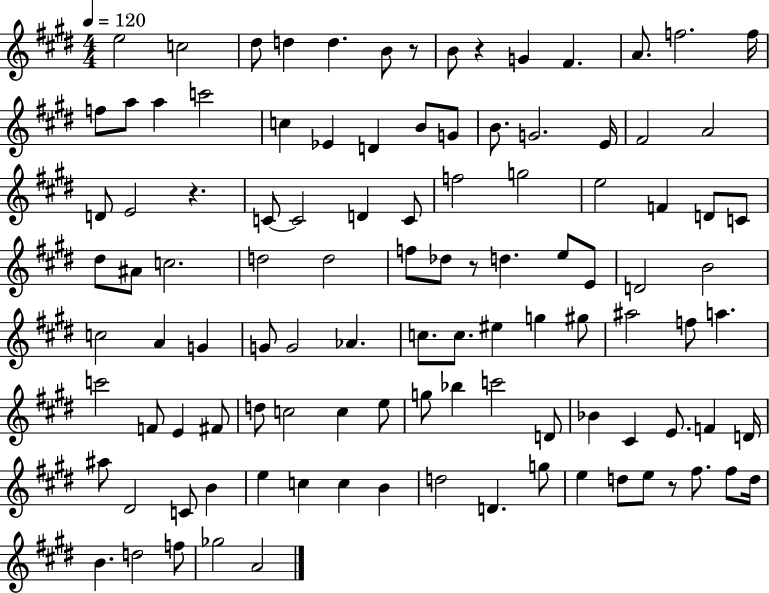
E5/h C5/h D#5/e D5/q D5/q. B4/e R/e B4/e R/q G4/q F#4/q. A4/e. F5/h. F5/s F5/e A5/e A5/q C6/h C5/q Eb4/q D4/q B4/e G4/e B4/e. G4/h. E4/s F#4/h A4/h D4/e E4/h R/q. C4/e C4/h D4/q C4/e F5/h G5/h E5/h F4/q D4/e C4/e D#5/e A#4/e C5/h. D5/h D5/h F5/e Db5/e R/e D5/q. E5/e E4/e D4/h B4/h C5/h A4/q G4/q G4/e G4/h Ab4/q. C5/e. C5/e. E#5/q G5/q G#5/e A#5/h F5/e A5/q. C6/h F4/e E4/q F#4/e D5/e C5/h C5/q E5/e G5/e Bb5/q C6/h D4/e Bb4/q C#4/q E4/e. F4/q D4/s A#5/e D#4/h C4/e B4/q E5/q C5/q C5/q B4/q D5/h D4/q. G5/e E5/q D5/e E5/e R/e F#5/e. F#5/e D5/s B4/q. D5/h F5/e Gb5/h A4/h